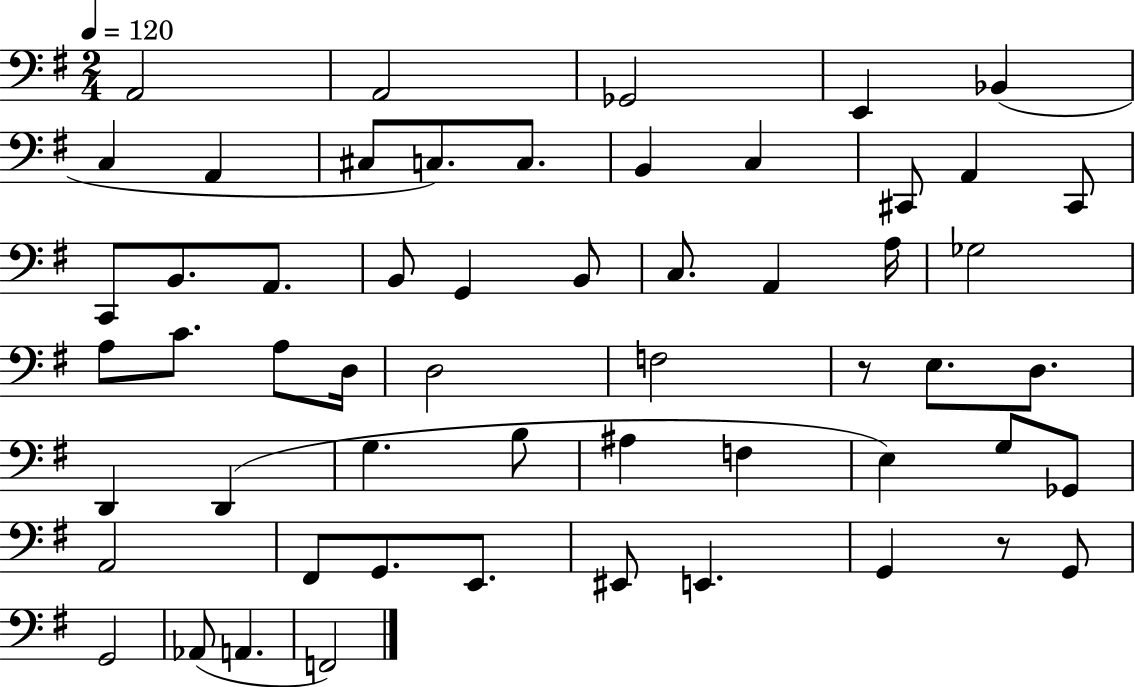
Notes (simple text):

A2/h A2/h Gb2/h E2/q Bb2/q C3/q A2/q C#3/e C3/e. C3/e. B2/q C3/q C#2/e A2/q C#2/e C2/e B2/e. A2/e. B2/e G2/q B2/e C3/e. A2/q A3/s Gb3/h A3/e C4/e. A3/e D3/s D3/h F3/h R/e E3/e. D3/e. D2/q D2/q G3/q. B3/e A#3/q F3/q E3/q G3/e Gb2/e A2/h F#2/e G2/e. E2/e. E#2/e E2/q. G2/q R/e G2/e G2/h Ab2/e A2/q. F2/h